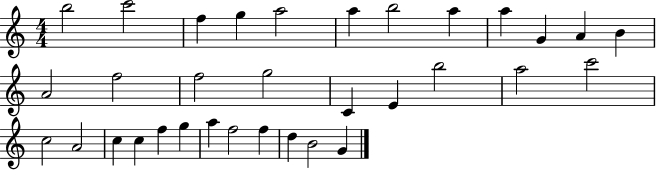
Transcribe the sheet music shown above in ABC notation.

X:1
T:
M:4/4
L:1/8
K:C
b4 c'4 | f2 g2 a4 | a2 b4 a2 | a2 G2 A2 B2 |
A4 f4 | f4 g4 | C2 E2 b4 | a4 c'4 |
c4 A4 | c2 c2 f2 g2 | a2 f4 f2 | d2 B4 G2 |]